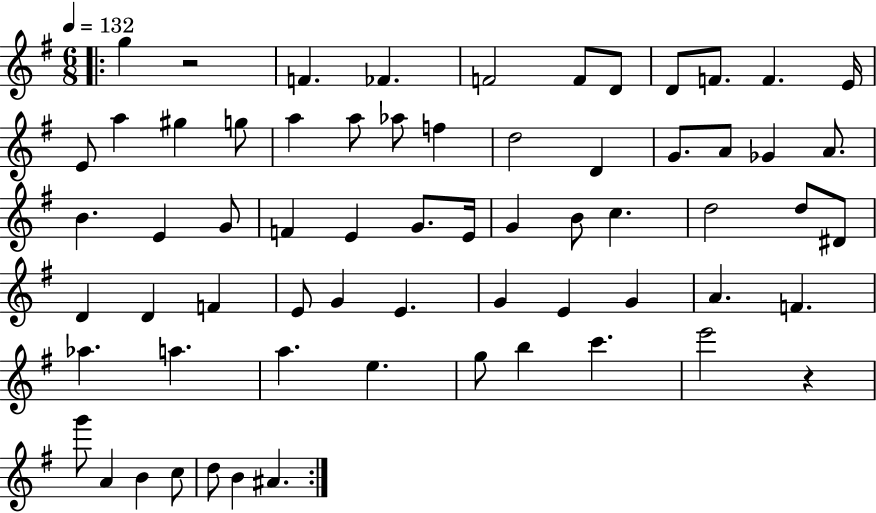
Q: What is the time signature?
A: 6/8